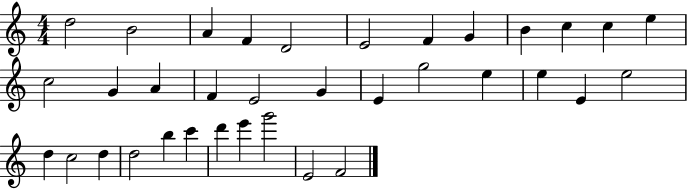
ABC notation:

X:1
T:
M:4/4
L:1/8
K:C
d4 B4 | A2 F2 D4 | E4 F2 G2 | B2 c2 c2 e2 |
c4 G2 A2 | F2 E4 G2 | E2 g4 e2 | e2 E2 e4 |
d2 c4 d2 | d4 b2 c'2 | d'2 e'2 g'4 | E4 F4 |]